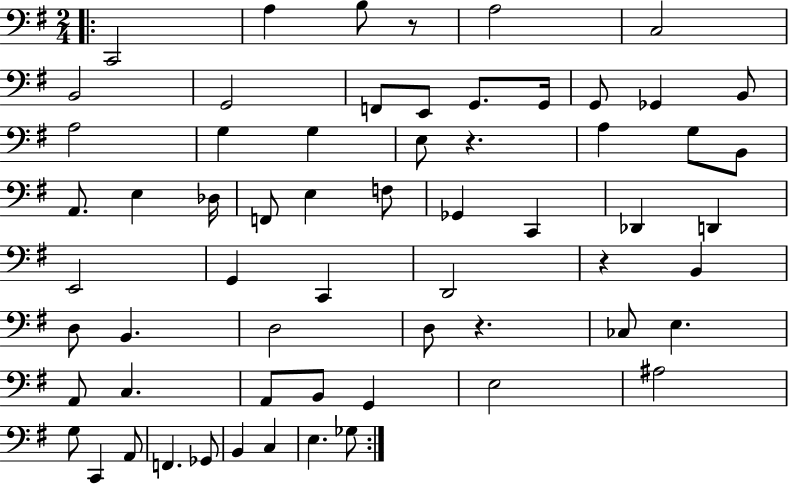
C2/h A3/q B3/e R/e A3/h C3/h B2/h G2/h F2/e E2/e G2/e. G2/s G2/e Gb2/q B2/e A3/h G3/q G3/q E3/e R/q. A3/q G3/e B2/e A2/e. E3/q Db3/s F2/e E3/q F3/e Gb2/q C2/q Db2/q D2/q E2/h G2/q C2/q D2/h R/q B2/q D3/e B2/q. D3/h D3/e R/q. Cb3/e E3/q. A2/e C3/q. A2/e B2/e G2/q E3/h A#3/h G3/e C2/q A2/e F2/q. Gb2/e B2/q C3/q E3/q. Gb3/e